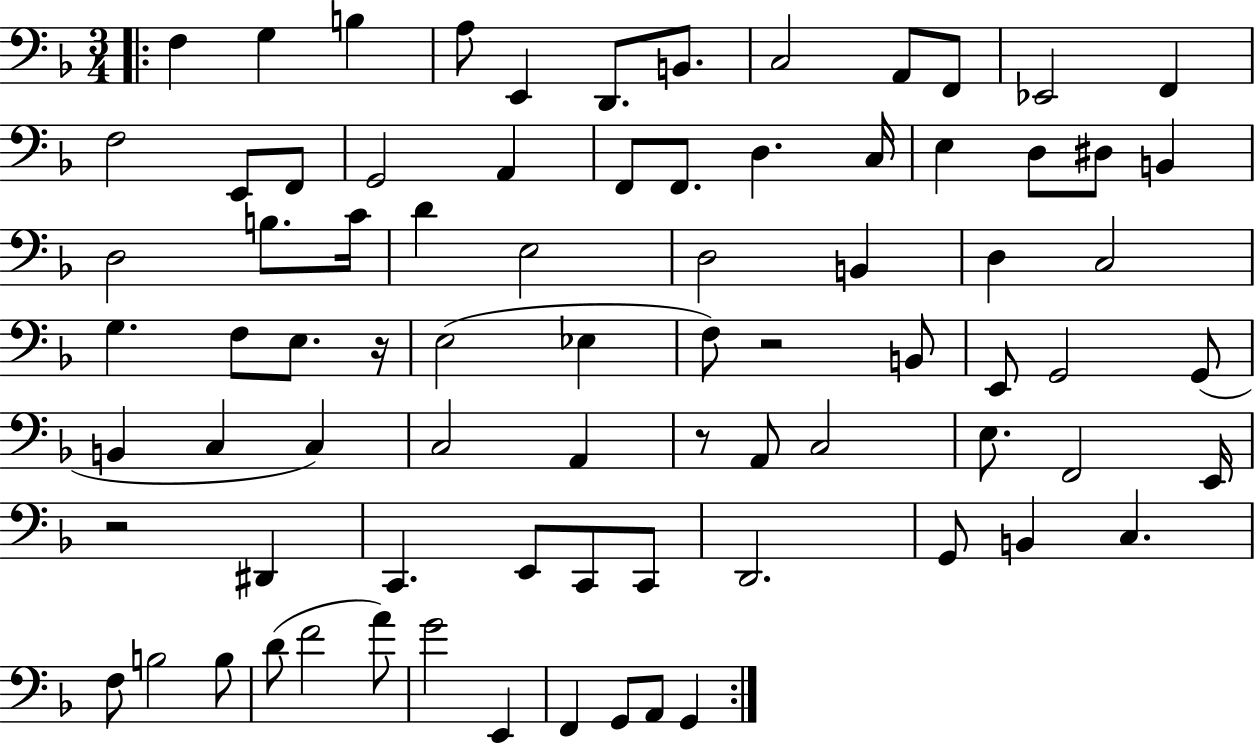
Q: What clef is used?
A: bass